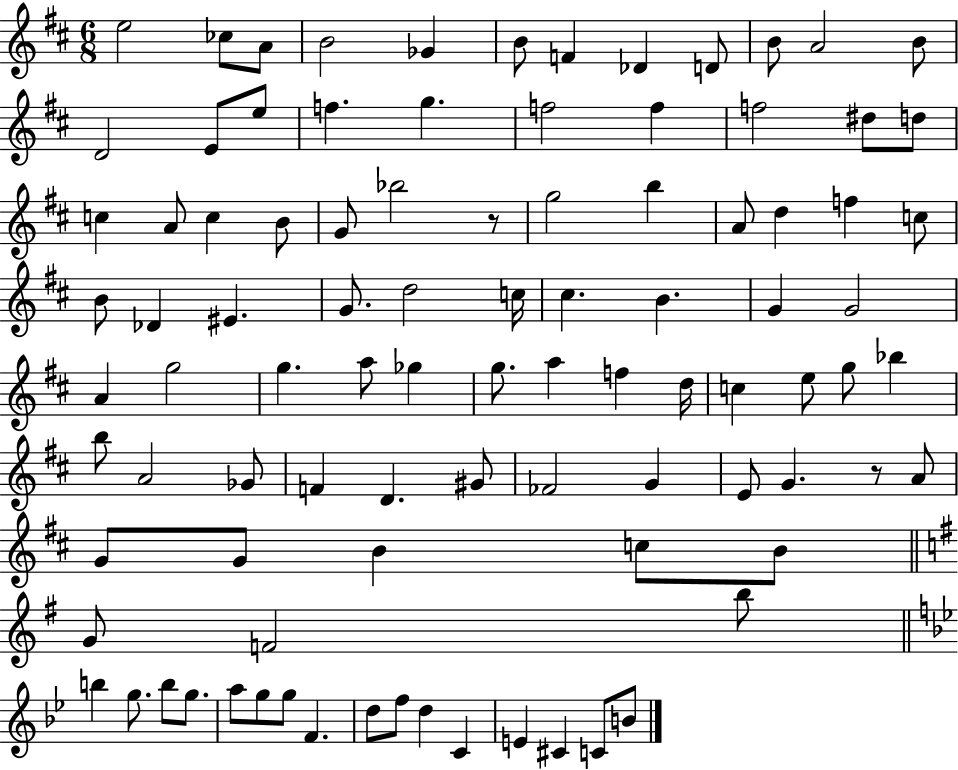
X:1
T:
M:6/8
L:1/8
K:D
e4 _c A | B4 _G2 | B =F2 _D2 =D | B A4 B |
D4 E e | =f3 g3 | =f4 =f2 | =f4 ^d =d |
=c2 A =c2 B | G _b4 z | g4 b2 | A d2 =f2 =c |
B _D2 ^E3 | G3/2 d4 =c/2 | c3 B3 | G2 G4 |
A2 g4 | g3 a _g2 | g3/2 a2 =f2 d/2 | =c2 e g _b2 |
b A4 _G | =F2 D3 ^G | _F4 G2 | E G3 z A |
G G B2 =c B ||
K:Em
G =F4 b ||
K:Bb
=b2 g3/2 =b g3/2 | a g g F3 | d f d2 C2 | =E2 ^C2 =C =B |]